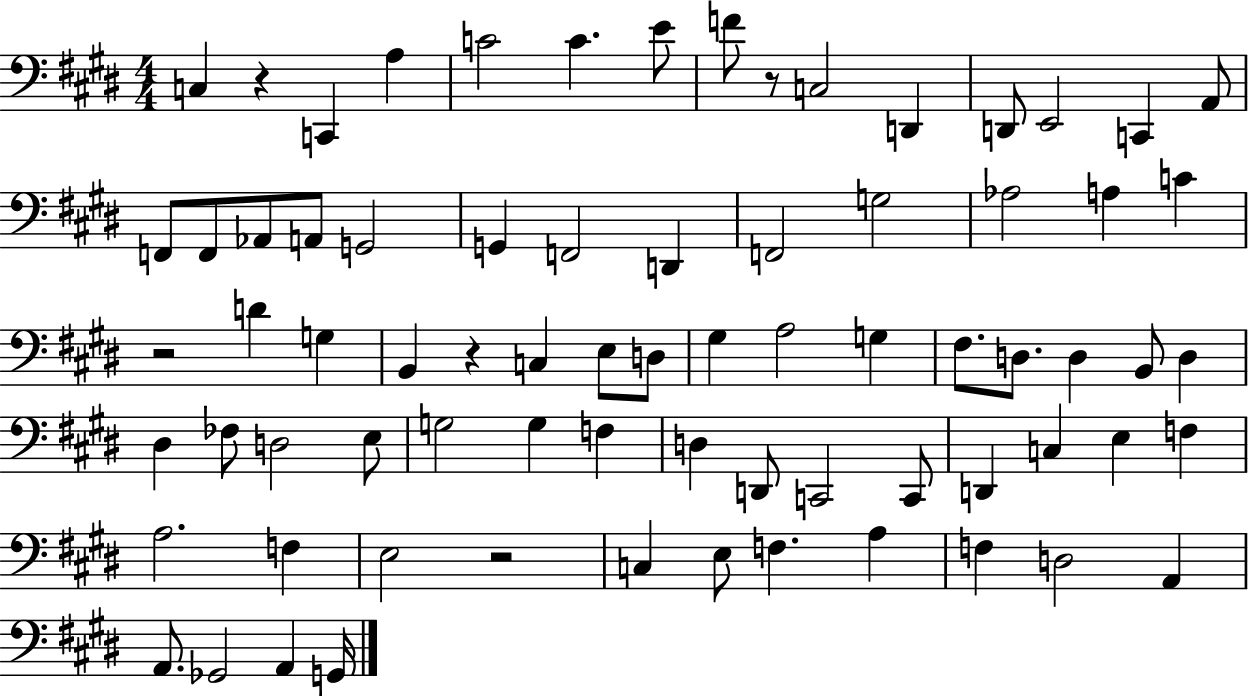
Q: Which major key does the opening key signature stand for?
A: E major